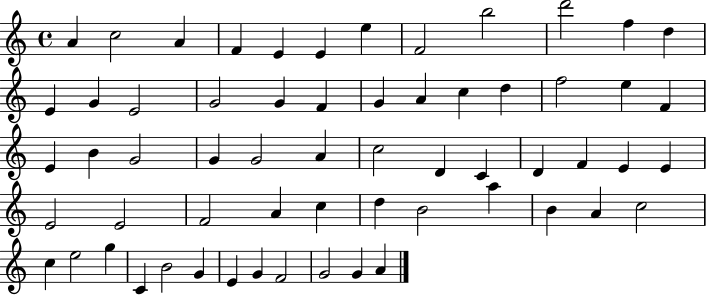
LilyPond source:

{
  \clef treble
  \time 4/4
  \defaultTimeSignature
  \key c \major
  a'4 c''2 a'4 | f'4 e'4 e'4 e''4 | f'2 b''2 | d'''2 f''4 d''4 | \break e'4 g'4 e'2 | g'2 g'4 f'4 | g'4 a'4 c''4 d''4 | f''2 e''4 f'4 | \break e'4 b'4 g'2 | g'4 g'2 a'4 | c''2 d'4 c'4 | d'4 f'4 e'4 e'4 | \break e'2 e'2 | f'2 a'4 c''4 | d''4 b'2 a''4 | b'4 a'4 c''2 | \break c''4 e''2 g''4 | c'4 b'2 g'4 | e'4 g'4 f'2 | g'2 g'4 a'4 | \break \bar "|."
}